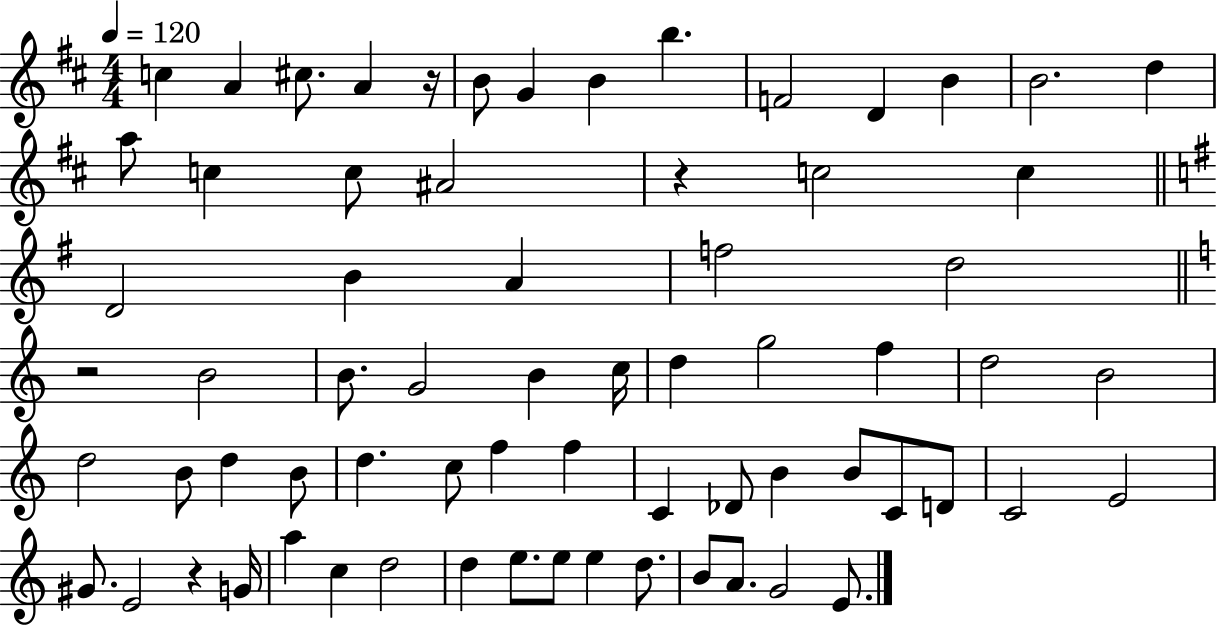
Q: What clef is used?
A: treble